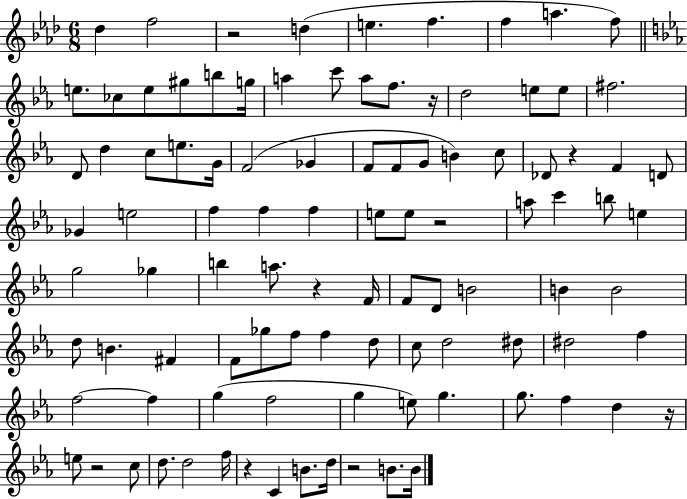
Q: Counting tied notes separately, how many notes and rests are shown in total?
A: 100